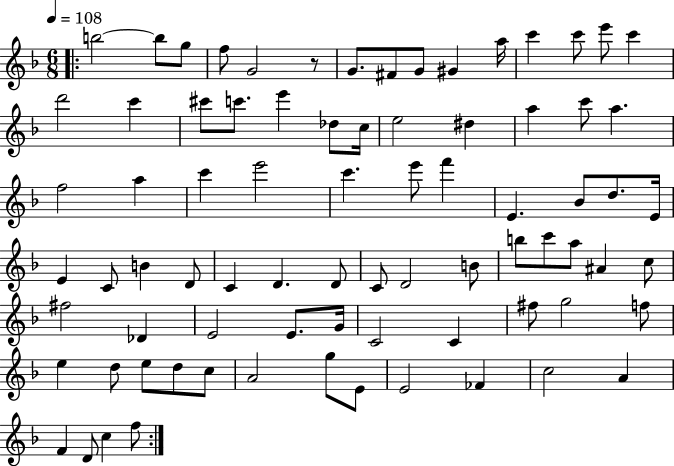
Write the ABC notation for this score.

X:1
T:
M:6/8
L:1/8
Q:1/4=108
K:F
|: =b4- =b g | f G4 z | G3/2 ^F G ^G2 a/2 | c'2 c' e' c'2 |
d'4 c'2 | ^c' =c'3/2 e'2 _d =c/2 | e4 ^d2 | a2 c' a3 |
f4 a2 | c'2 e'4 | c'3 e' f'2 | E3 B d3/2 E/2 |
E2 C =B2 D | C2 D3 D | C D4 =B | =b c' a ^A2 c |
^f4 _D2 | E4 E3/2 G/2 | C4 C2 | ^f g4 =f |
e2 d e d c | A4 g E | E4 _F2 | c4 A2 |
F2 D c2 f :|